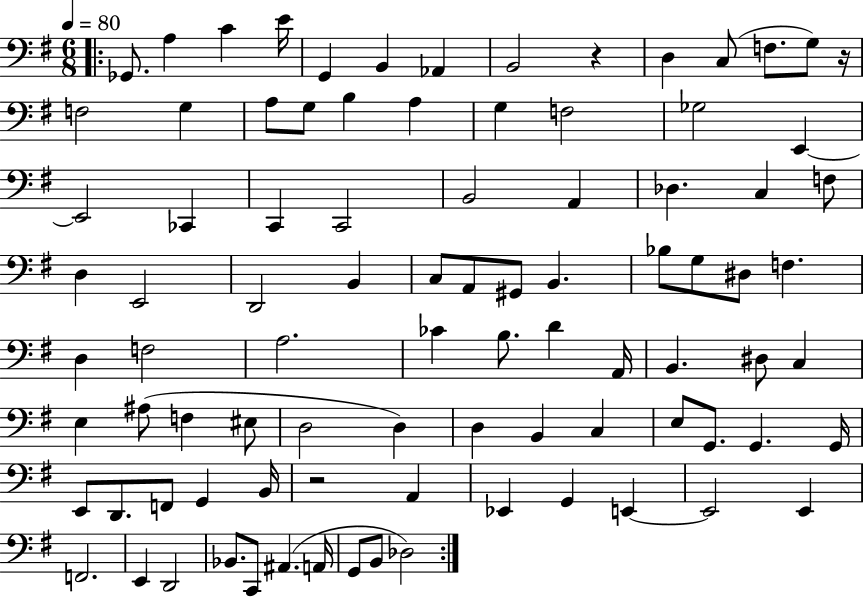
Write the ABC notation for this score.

X:1
T:
M:6/8
L:1/8
Q:1/4=80
K:G clef=bass
|: _G,,3/2 A,2 C2 E/2 | G,,2 B,,2 _A,,2 | B,,4 z2 | D,2 (C, =F,3/2 G,) z/2 |
=F,4 G,2 | A, G, B,2 A,2 | G,2 =F,4 | _G,4 E,,2- |
E,,4 _C,,2 | C,,2 C,,4 | B,,4 A,,2 | _D,3 C,2 =F, |
D,2 E,,4 | D,,4 B,,2 | C, A,, ^G,, B,,3 | _B, G, ^D, =F,3 |
D,2 =F,4 | A,6 | _C2 B,3/2 D2 A,,/2 | B,,3 ^D, C,2 |
E,2 (^A, =F,2 ^E, | D,4 D,2) | D,2 B,,2 C,2 | E, G,,3/2 G,,3 G,,/2 |
E,, D,,3/2 =F,, G,,2 B,,/2 | z4 A,,2 | _E,,2 G,,2 =E,,2- | E,,4 E,,2 |
=F,,6 | E,,2 D,,4 | _B,,3/2 C,, (^A,,3 =A,,/2 | G,, B,, _D,4) :|